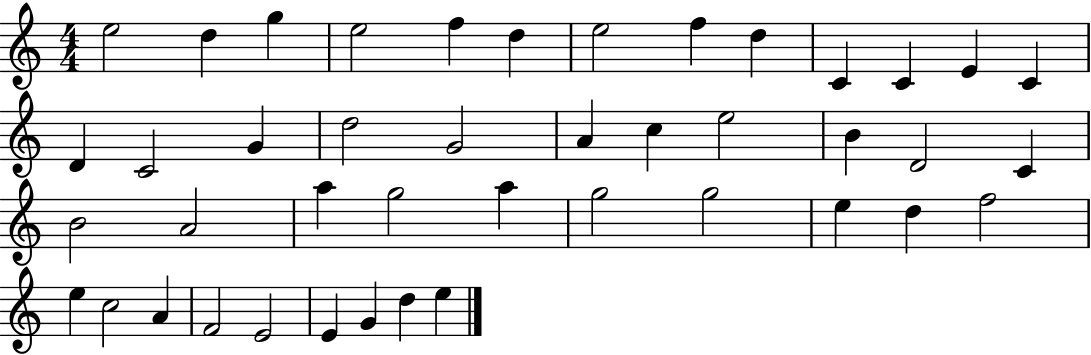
{
  \clef treble
  \numericTimeSignature
  \time 4/4
  \key c \major
  e''2 d''4 g''4 | e''2 f''4 d''4 | e''2 f''4 d''4 | c'4 c'4 e'4 c'4 | \break d'4 c'2 g'4 | d''2 g'2 | a'4 c''4 e''2 | b'4 d'2 c'4 | \break b'2 a'2 | a''4 g''2 a''4 | g''2 g''2 | e''4 d''4 f''2 | \break e''4 c''2 a'4 | f'2 e'2 | e'4 g'4 d''4 e''4 | \bar "|."
}